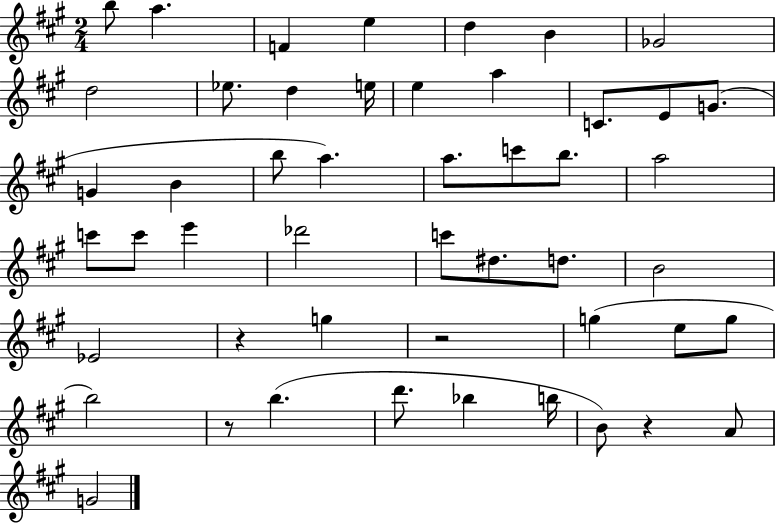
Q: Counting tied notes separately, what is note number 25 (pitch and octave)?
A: C6